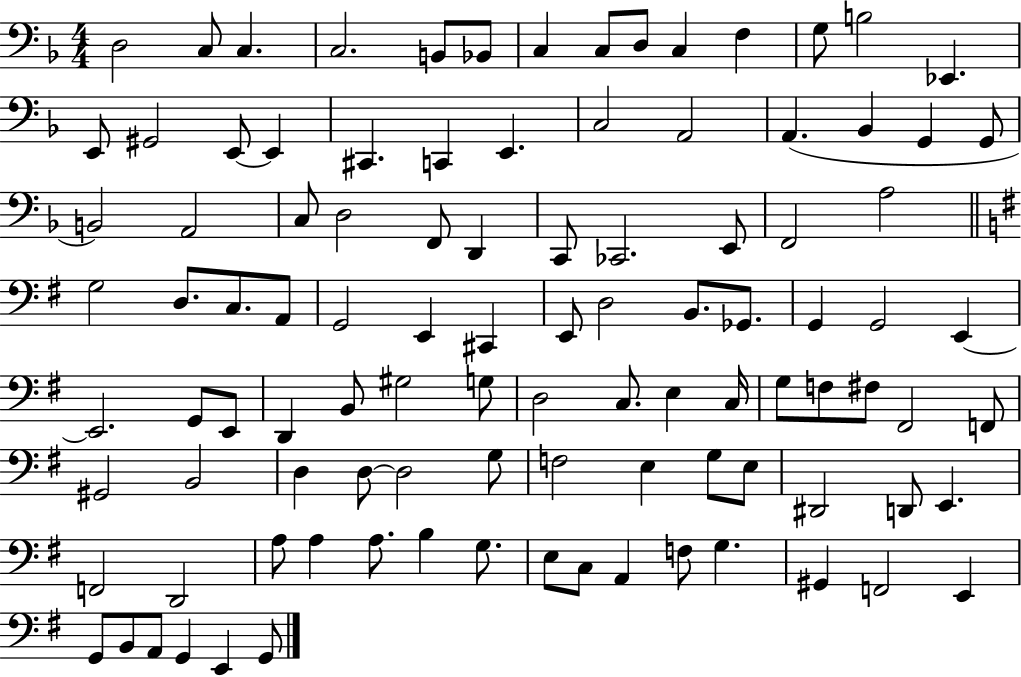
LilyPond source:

{
  \clef bass
  \numericTimeSignature
  \time 4/4
  \key f \major
  d2 c8 c4. | c2. b,8 bes,8 | c4 c8 d8 c4 f4 | g8 b2 ees,4. | \break e,8 gis,2 e,8~ e,4 | cis,4. c,4 e,4. | c2 a,2 | a,4.( bes,4 g,4 g,8 | \break b,2) a,2 | c8 d2 f,8 d,4 | c,8 ces,2. e,8 | f,2 a2 | \break \bar "||" \break \key e \minor g2 d8. c8. a,8 | g,2 e,4 cis,4 | e,8 d2 b,8. ges,8. | g,4 g,2 e,4~ | \break e,2. g,8 e,8 | d,4 b,8 gis2 g8 | d2 c8. e4 c16 | g8 f8 fis8 fis,2 f,8 | \break gis,2 b,2 | d4 d8~ d2 g8 | f2 e4 g8 e8 | dis,2 d,8 e,4. | \break f,2 d,2 | a8 a4 a8. b4 g8. | e8 c8 a,4 f8 g4. | gis,4 f,2 e,4 | \break g,8 b,8 a,8 g,4 e,4 g,8 | \bar "|."
}